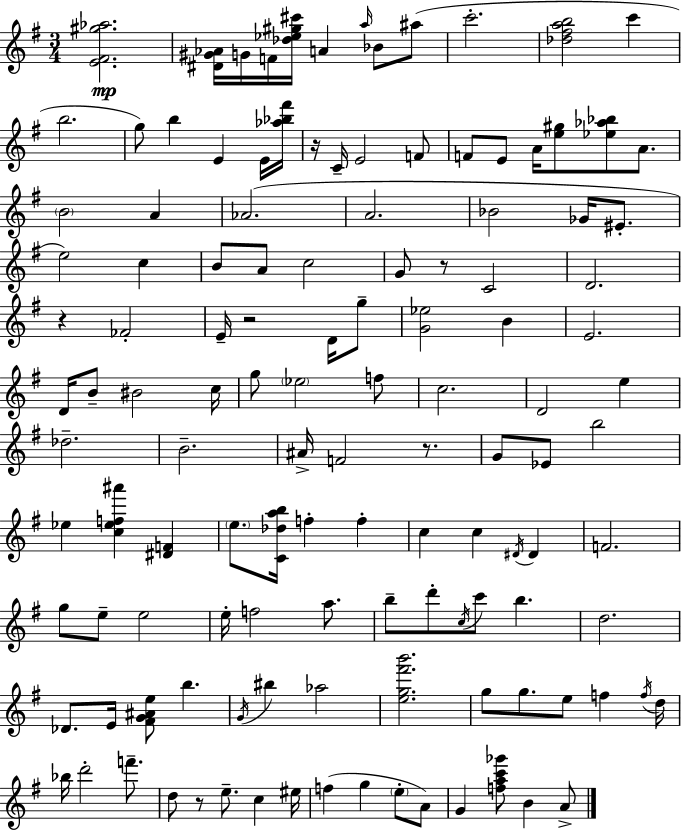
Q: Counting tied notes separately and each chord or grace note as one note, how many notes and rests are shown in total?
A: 125